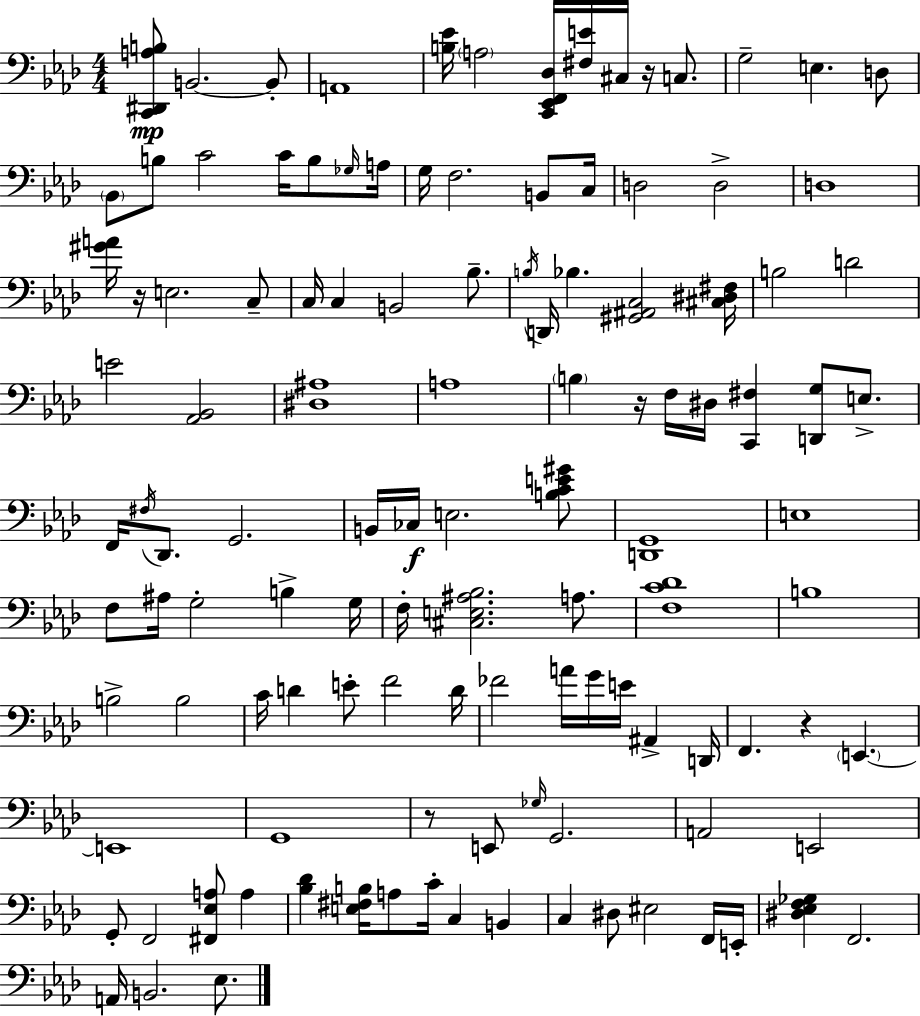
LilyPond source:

{
  \clef bass
  \numericTimeSignature
  \time 4/4
  \key aes \major
  <c, dis, a b>8\mp b,2.~ b,8-. | a,1 | <b ees'>16 \parenthesize a2 <c, ees, f, des>16 <fis e'>16 cis16 r16 c8. | g2-- e4. d8 | \break \parenthesize bes,8 b8 c'2 c'16 b8 \grace { ges16 } a16 | g16 f2. b,8 c16 | d2 d2-> | d1 | \break <gis' a'>16 r16 e2. c8-- | c16 c4 b,2 bes8.-- | \acciaccatura { b16 } d,16 bes4. <gis, ais, c>2 <cis dis fis>16 | b2 d'2 | \break e'2 <aes, bes,>2 | <dis ais>1 | a1 | \parenthesize b4 r16 f16 dis16 <c, fis>4 <d, g>8 e8.-> | \break f,16 \acciaccatura { fis16 } des,8. g,2. | b,16 ces16\f e2. <b c' e' gis'>8 | <d, g,>1 | e1 | \break f8 ais16 g2-. b4-> g16 | f16-. <cis e ais bes>2. a8. | <f c' des'>1 | b1 | \break b2-> b2 | c'16 d'4 e'8-. f'2 d'16 | fes'2 a'16 g'16 e'16 ais,4-> d,16 | f,4. r4 \parenthesize e,4.~ | \break e,1 | g,1 | r8 e,8 \grace { ges16 } g,2. | a,2 e,2 | \break g,8-. f,2 <fis, ees a>8 a4 | <bes des'>4 <e fis b>16 a8 c'16-. c4 b,4 | c4 dis8 eis2 f,16 e,16-. | <dis ees f ges>4 f,2. | \break a,16 b,2. ees8. | \bar "|."
}